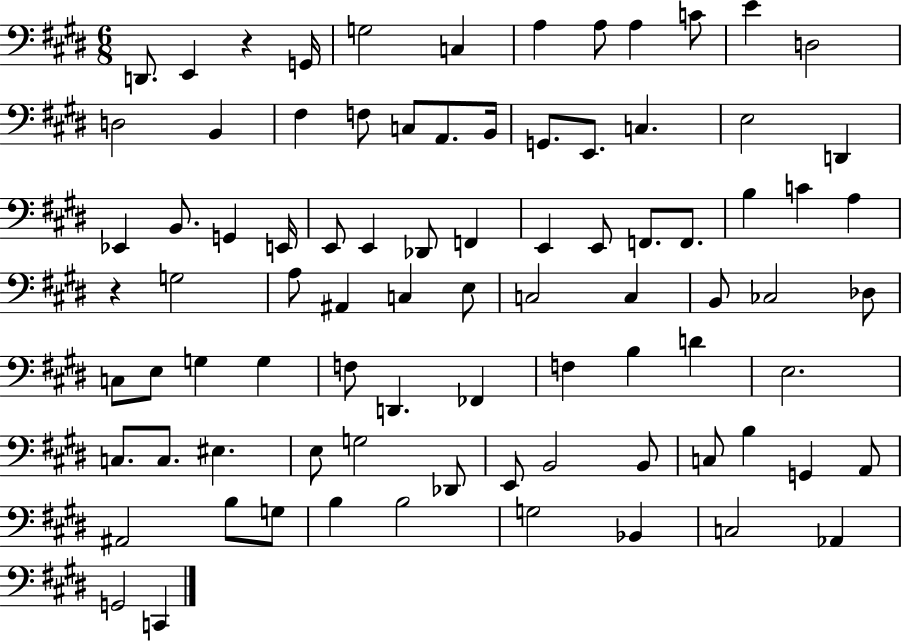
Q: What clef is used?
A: bass